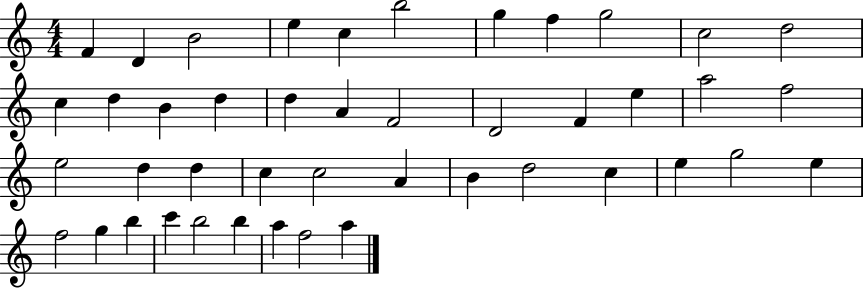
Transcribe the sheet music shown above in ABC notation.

X:1
T:
M:4/4
L:1/8
K:C
F2 D2 B4 | e2 c2 b4 | g2 f2 g4 | c4 d4 |
c2 d2 B2 d2 | d2 A2 F4 | D4 F2 e2 | a4 f4 |
e4 d2 d2 | c2 c4 A2 | B2 d4 c2 | e2 g4 e2 |
f4 g2 b2 | c'2 b4 b2 | a2 f4 a2 |]